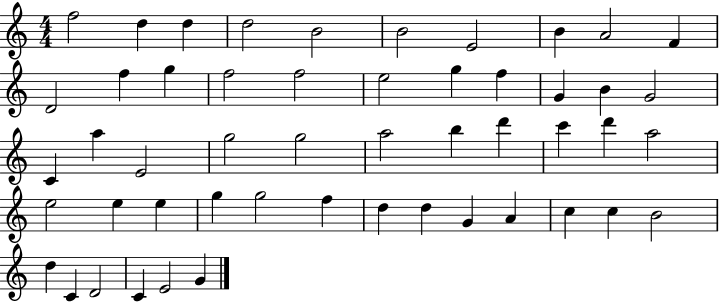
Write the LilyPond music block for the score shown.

{
  \clef treble
  \numericTimeSignature
  \time 4/4
  \key c \major
  f''2 d''4 d''4 | d''2 b'2 | b'2 e'2 | b'4 a'2 f'4 | \break d'2 f''4 g''4 | f''2 f''2 | e''2 g''4 f''4 | g'4 b'4 g'2 | \break c'4 a''4 e'2 | g''2 g''2 | a''2 b''4 d'''4 | c'''4 d'''4 a''2 | \break e''2 e''4 e''4 | g''4 g''2 f''4 | d''4 d''4 g'4 a'4 | c''4 c''4 b'2 | \break d''4 c'4 d'2 | c'4 e'2 g'4 | \bar "|."
}